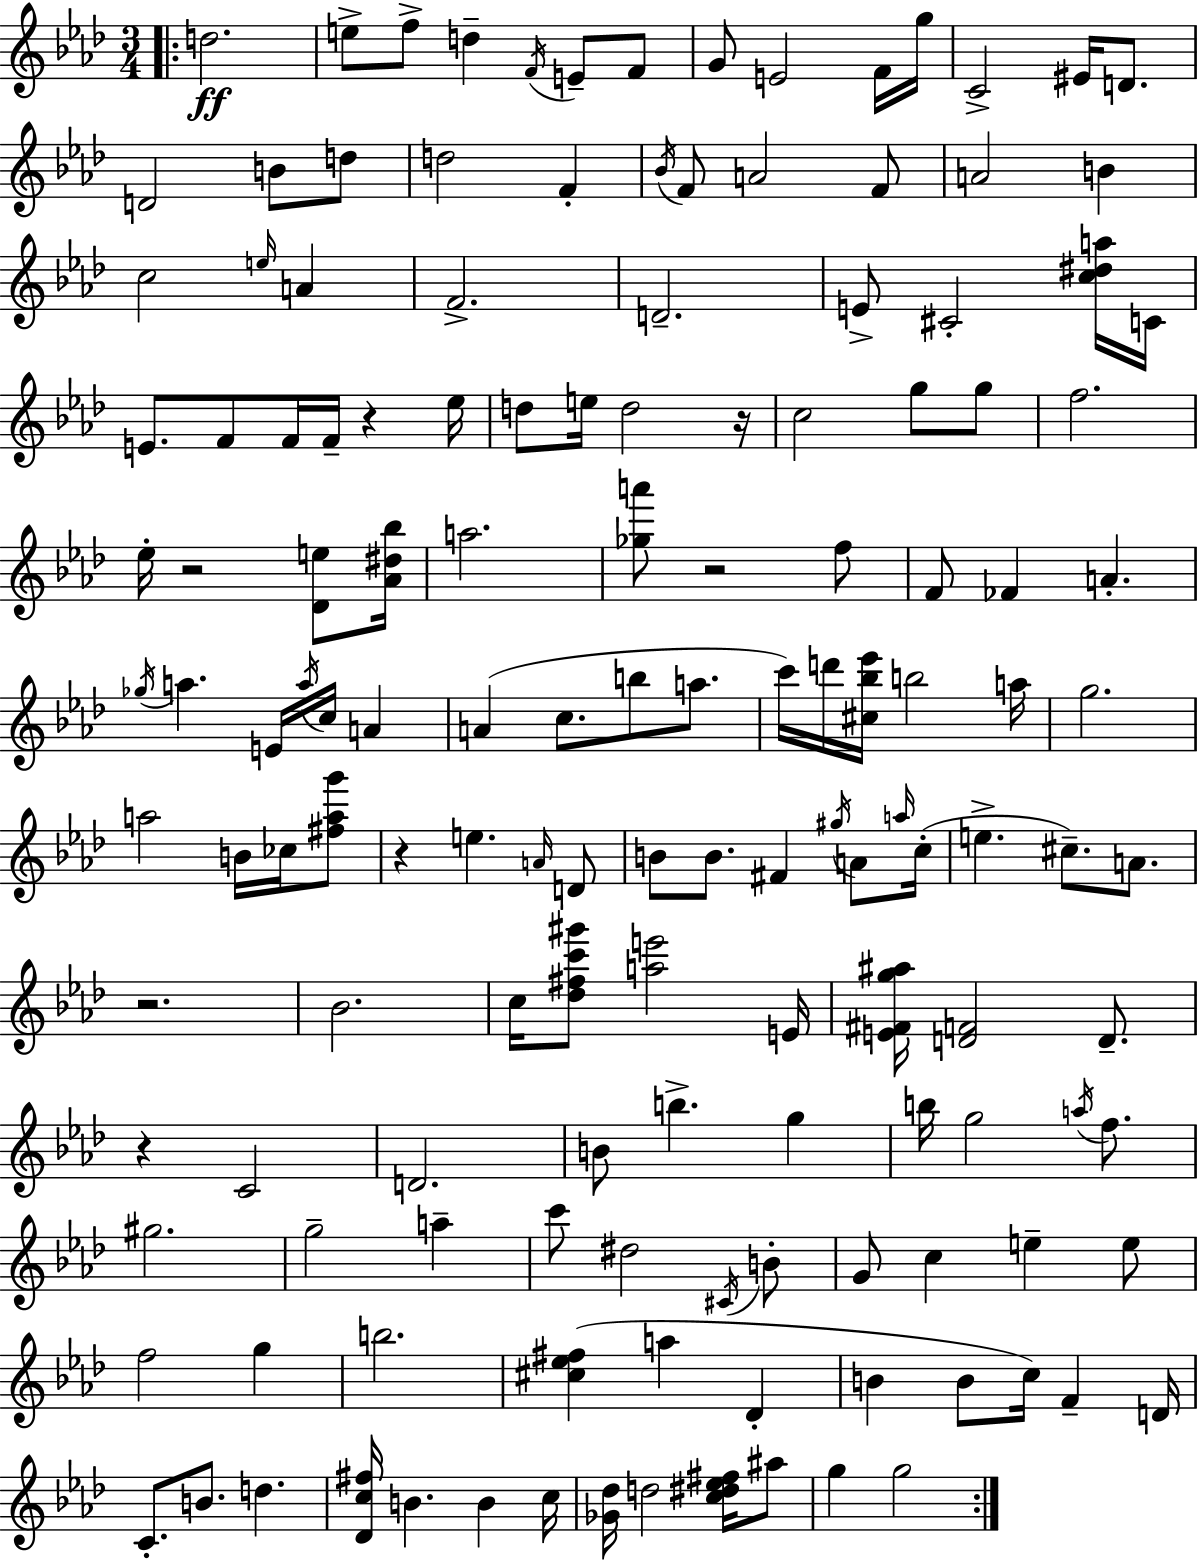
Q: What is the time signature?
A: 3/4